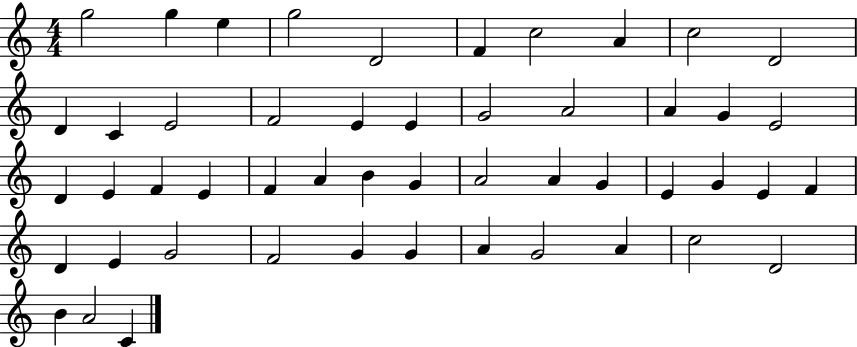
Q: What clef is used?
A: treble